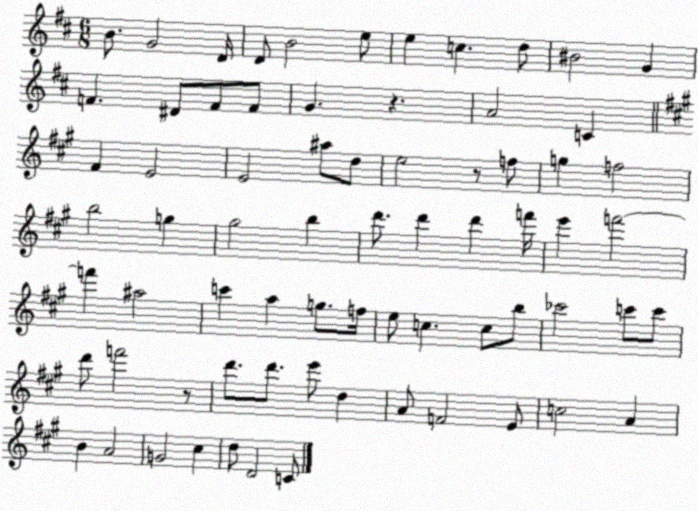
X:1
T:
M:6/8
L:1/8
K:D
B3/2 G4 D/2 | D B4 e | e2 =c3 d | ^B4 G2 |
=F3 ^D =F =F | G3 z3 | A4 =C2 ||
K:A
F2 E4 | E4 ^a d | e4 z =f | =g2 =f4 |
b4 =g2 | g4 b2 | d'3/2 d'2 d'2 =f'/2 | e'2 =f'4- |
=f'2 ^a4 | =c'2 a2 =g3/2 =f/2 | e =c3 =c b | _c'4 =c' =c' |
d' =f'4 z | d'3/2 d'3/2 e' d2 | A =F4 E | =c4 A2 |
B2 A4 | =G4 c2 | d D4 =C |]